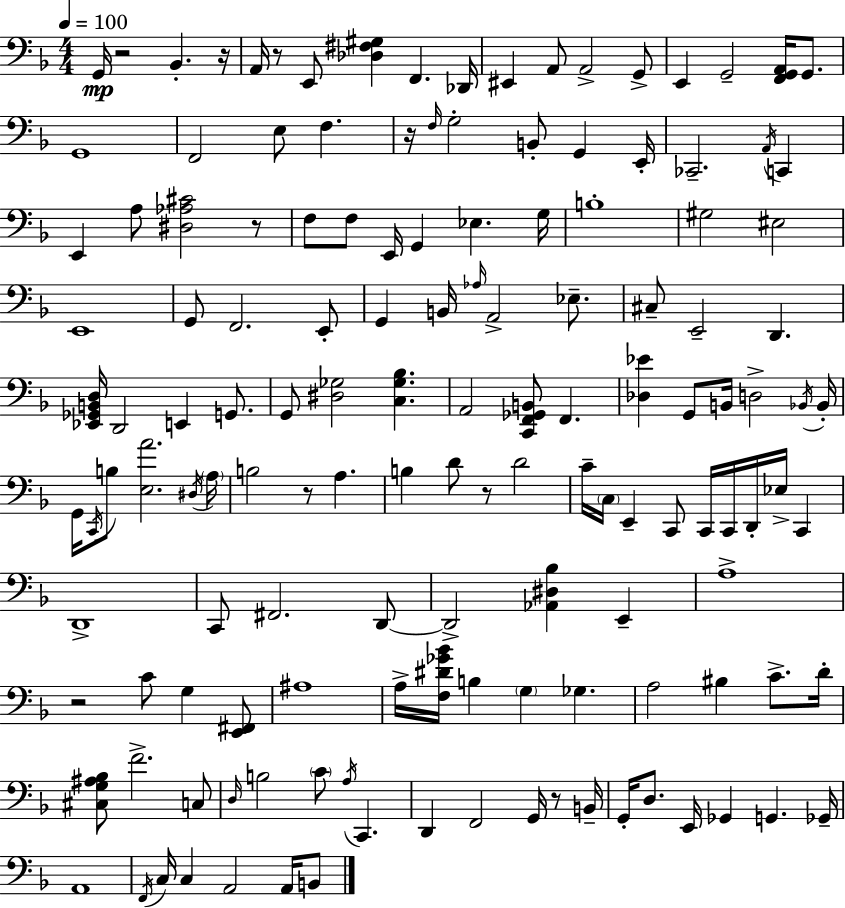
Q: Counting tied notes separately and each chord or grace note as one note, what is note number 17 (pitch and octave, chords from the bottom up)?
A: F2